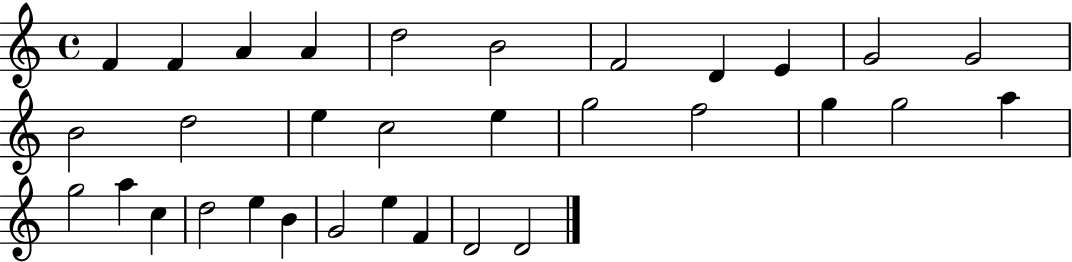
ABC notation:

X:1
T:
M:C
L:1/8
K:C
F2 F2 A2 A2 | d4 B4 | F4 D2 E2 | G4 G4 |
B4 d4 | e2 c4 e2 | g4 f4 | g2 g4 a2 |
g4 a2 c2 | d4 e2 B2 | G4 e2 F2 | D4 D4 |]